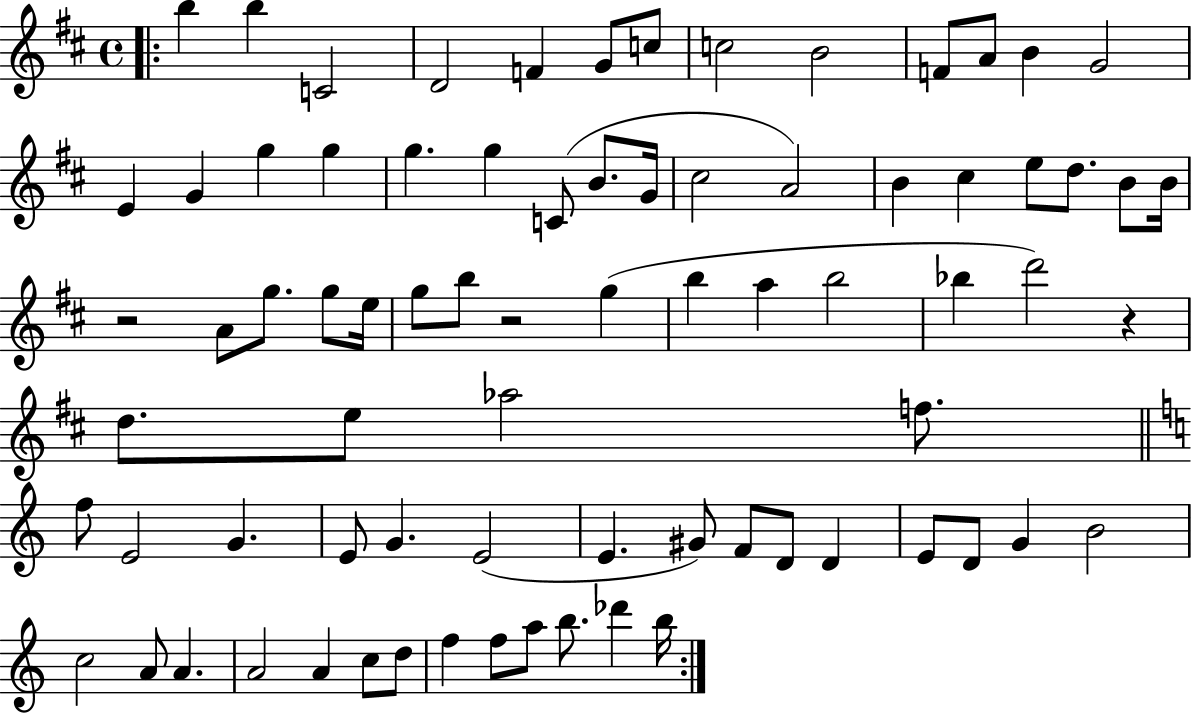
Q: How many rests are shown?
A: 3